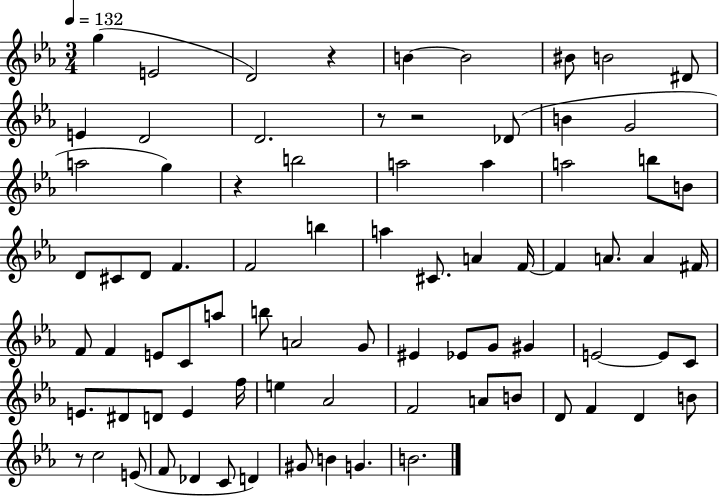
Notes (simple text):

G5/q E4/h D4/h R/q B4/q B4/h B#4/e B4/h D#4/e E4/q D4/h D4/h. R/e R/h Db4/e B4/q G4/h A5/h G5/q R/q B5/h A5/h A5/q A5/h B5/e B4/e D4/e C#4/e D4/e F4/q. F4/h B5/q A5/q C#4/e. A4/q F4/s F4/q A4/e. A4/q F#4/s F4/e F4/q E4/e C4/e A5/e B5/e A4/h G4/e E#4/q Eb4/e G4/e G#4/q E4/h E4/e C4/e E4/e. D#4/e D4/e E4/q F5/s E5/q Ab4/h F4/h A4/e B4/e D4/e F4/q D4/q B4/e R/e C5/h E4/e F4/e Db4/q C4/e D4/q G#4/e B4/q G4/q. B4/h.